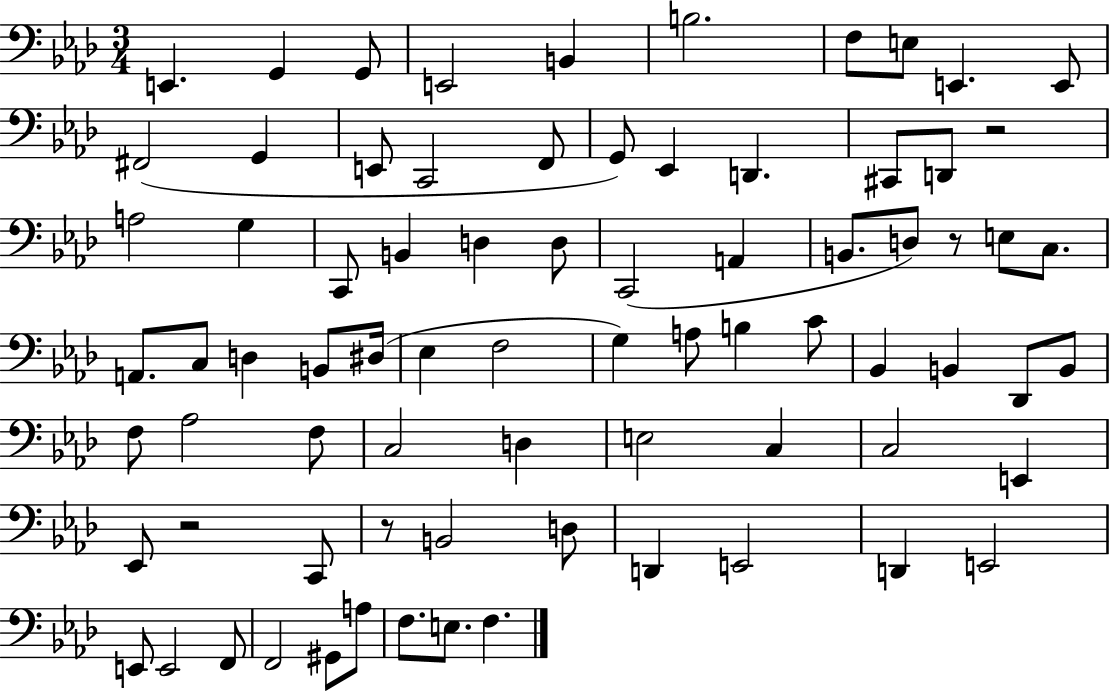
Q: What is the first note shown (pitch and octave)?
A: E2